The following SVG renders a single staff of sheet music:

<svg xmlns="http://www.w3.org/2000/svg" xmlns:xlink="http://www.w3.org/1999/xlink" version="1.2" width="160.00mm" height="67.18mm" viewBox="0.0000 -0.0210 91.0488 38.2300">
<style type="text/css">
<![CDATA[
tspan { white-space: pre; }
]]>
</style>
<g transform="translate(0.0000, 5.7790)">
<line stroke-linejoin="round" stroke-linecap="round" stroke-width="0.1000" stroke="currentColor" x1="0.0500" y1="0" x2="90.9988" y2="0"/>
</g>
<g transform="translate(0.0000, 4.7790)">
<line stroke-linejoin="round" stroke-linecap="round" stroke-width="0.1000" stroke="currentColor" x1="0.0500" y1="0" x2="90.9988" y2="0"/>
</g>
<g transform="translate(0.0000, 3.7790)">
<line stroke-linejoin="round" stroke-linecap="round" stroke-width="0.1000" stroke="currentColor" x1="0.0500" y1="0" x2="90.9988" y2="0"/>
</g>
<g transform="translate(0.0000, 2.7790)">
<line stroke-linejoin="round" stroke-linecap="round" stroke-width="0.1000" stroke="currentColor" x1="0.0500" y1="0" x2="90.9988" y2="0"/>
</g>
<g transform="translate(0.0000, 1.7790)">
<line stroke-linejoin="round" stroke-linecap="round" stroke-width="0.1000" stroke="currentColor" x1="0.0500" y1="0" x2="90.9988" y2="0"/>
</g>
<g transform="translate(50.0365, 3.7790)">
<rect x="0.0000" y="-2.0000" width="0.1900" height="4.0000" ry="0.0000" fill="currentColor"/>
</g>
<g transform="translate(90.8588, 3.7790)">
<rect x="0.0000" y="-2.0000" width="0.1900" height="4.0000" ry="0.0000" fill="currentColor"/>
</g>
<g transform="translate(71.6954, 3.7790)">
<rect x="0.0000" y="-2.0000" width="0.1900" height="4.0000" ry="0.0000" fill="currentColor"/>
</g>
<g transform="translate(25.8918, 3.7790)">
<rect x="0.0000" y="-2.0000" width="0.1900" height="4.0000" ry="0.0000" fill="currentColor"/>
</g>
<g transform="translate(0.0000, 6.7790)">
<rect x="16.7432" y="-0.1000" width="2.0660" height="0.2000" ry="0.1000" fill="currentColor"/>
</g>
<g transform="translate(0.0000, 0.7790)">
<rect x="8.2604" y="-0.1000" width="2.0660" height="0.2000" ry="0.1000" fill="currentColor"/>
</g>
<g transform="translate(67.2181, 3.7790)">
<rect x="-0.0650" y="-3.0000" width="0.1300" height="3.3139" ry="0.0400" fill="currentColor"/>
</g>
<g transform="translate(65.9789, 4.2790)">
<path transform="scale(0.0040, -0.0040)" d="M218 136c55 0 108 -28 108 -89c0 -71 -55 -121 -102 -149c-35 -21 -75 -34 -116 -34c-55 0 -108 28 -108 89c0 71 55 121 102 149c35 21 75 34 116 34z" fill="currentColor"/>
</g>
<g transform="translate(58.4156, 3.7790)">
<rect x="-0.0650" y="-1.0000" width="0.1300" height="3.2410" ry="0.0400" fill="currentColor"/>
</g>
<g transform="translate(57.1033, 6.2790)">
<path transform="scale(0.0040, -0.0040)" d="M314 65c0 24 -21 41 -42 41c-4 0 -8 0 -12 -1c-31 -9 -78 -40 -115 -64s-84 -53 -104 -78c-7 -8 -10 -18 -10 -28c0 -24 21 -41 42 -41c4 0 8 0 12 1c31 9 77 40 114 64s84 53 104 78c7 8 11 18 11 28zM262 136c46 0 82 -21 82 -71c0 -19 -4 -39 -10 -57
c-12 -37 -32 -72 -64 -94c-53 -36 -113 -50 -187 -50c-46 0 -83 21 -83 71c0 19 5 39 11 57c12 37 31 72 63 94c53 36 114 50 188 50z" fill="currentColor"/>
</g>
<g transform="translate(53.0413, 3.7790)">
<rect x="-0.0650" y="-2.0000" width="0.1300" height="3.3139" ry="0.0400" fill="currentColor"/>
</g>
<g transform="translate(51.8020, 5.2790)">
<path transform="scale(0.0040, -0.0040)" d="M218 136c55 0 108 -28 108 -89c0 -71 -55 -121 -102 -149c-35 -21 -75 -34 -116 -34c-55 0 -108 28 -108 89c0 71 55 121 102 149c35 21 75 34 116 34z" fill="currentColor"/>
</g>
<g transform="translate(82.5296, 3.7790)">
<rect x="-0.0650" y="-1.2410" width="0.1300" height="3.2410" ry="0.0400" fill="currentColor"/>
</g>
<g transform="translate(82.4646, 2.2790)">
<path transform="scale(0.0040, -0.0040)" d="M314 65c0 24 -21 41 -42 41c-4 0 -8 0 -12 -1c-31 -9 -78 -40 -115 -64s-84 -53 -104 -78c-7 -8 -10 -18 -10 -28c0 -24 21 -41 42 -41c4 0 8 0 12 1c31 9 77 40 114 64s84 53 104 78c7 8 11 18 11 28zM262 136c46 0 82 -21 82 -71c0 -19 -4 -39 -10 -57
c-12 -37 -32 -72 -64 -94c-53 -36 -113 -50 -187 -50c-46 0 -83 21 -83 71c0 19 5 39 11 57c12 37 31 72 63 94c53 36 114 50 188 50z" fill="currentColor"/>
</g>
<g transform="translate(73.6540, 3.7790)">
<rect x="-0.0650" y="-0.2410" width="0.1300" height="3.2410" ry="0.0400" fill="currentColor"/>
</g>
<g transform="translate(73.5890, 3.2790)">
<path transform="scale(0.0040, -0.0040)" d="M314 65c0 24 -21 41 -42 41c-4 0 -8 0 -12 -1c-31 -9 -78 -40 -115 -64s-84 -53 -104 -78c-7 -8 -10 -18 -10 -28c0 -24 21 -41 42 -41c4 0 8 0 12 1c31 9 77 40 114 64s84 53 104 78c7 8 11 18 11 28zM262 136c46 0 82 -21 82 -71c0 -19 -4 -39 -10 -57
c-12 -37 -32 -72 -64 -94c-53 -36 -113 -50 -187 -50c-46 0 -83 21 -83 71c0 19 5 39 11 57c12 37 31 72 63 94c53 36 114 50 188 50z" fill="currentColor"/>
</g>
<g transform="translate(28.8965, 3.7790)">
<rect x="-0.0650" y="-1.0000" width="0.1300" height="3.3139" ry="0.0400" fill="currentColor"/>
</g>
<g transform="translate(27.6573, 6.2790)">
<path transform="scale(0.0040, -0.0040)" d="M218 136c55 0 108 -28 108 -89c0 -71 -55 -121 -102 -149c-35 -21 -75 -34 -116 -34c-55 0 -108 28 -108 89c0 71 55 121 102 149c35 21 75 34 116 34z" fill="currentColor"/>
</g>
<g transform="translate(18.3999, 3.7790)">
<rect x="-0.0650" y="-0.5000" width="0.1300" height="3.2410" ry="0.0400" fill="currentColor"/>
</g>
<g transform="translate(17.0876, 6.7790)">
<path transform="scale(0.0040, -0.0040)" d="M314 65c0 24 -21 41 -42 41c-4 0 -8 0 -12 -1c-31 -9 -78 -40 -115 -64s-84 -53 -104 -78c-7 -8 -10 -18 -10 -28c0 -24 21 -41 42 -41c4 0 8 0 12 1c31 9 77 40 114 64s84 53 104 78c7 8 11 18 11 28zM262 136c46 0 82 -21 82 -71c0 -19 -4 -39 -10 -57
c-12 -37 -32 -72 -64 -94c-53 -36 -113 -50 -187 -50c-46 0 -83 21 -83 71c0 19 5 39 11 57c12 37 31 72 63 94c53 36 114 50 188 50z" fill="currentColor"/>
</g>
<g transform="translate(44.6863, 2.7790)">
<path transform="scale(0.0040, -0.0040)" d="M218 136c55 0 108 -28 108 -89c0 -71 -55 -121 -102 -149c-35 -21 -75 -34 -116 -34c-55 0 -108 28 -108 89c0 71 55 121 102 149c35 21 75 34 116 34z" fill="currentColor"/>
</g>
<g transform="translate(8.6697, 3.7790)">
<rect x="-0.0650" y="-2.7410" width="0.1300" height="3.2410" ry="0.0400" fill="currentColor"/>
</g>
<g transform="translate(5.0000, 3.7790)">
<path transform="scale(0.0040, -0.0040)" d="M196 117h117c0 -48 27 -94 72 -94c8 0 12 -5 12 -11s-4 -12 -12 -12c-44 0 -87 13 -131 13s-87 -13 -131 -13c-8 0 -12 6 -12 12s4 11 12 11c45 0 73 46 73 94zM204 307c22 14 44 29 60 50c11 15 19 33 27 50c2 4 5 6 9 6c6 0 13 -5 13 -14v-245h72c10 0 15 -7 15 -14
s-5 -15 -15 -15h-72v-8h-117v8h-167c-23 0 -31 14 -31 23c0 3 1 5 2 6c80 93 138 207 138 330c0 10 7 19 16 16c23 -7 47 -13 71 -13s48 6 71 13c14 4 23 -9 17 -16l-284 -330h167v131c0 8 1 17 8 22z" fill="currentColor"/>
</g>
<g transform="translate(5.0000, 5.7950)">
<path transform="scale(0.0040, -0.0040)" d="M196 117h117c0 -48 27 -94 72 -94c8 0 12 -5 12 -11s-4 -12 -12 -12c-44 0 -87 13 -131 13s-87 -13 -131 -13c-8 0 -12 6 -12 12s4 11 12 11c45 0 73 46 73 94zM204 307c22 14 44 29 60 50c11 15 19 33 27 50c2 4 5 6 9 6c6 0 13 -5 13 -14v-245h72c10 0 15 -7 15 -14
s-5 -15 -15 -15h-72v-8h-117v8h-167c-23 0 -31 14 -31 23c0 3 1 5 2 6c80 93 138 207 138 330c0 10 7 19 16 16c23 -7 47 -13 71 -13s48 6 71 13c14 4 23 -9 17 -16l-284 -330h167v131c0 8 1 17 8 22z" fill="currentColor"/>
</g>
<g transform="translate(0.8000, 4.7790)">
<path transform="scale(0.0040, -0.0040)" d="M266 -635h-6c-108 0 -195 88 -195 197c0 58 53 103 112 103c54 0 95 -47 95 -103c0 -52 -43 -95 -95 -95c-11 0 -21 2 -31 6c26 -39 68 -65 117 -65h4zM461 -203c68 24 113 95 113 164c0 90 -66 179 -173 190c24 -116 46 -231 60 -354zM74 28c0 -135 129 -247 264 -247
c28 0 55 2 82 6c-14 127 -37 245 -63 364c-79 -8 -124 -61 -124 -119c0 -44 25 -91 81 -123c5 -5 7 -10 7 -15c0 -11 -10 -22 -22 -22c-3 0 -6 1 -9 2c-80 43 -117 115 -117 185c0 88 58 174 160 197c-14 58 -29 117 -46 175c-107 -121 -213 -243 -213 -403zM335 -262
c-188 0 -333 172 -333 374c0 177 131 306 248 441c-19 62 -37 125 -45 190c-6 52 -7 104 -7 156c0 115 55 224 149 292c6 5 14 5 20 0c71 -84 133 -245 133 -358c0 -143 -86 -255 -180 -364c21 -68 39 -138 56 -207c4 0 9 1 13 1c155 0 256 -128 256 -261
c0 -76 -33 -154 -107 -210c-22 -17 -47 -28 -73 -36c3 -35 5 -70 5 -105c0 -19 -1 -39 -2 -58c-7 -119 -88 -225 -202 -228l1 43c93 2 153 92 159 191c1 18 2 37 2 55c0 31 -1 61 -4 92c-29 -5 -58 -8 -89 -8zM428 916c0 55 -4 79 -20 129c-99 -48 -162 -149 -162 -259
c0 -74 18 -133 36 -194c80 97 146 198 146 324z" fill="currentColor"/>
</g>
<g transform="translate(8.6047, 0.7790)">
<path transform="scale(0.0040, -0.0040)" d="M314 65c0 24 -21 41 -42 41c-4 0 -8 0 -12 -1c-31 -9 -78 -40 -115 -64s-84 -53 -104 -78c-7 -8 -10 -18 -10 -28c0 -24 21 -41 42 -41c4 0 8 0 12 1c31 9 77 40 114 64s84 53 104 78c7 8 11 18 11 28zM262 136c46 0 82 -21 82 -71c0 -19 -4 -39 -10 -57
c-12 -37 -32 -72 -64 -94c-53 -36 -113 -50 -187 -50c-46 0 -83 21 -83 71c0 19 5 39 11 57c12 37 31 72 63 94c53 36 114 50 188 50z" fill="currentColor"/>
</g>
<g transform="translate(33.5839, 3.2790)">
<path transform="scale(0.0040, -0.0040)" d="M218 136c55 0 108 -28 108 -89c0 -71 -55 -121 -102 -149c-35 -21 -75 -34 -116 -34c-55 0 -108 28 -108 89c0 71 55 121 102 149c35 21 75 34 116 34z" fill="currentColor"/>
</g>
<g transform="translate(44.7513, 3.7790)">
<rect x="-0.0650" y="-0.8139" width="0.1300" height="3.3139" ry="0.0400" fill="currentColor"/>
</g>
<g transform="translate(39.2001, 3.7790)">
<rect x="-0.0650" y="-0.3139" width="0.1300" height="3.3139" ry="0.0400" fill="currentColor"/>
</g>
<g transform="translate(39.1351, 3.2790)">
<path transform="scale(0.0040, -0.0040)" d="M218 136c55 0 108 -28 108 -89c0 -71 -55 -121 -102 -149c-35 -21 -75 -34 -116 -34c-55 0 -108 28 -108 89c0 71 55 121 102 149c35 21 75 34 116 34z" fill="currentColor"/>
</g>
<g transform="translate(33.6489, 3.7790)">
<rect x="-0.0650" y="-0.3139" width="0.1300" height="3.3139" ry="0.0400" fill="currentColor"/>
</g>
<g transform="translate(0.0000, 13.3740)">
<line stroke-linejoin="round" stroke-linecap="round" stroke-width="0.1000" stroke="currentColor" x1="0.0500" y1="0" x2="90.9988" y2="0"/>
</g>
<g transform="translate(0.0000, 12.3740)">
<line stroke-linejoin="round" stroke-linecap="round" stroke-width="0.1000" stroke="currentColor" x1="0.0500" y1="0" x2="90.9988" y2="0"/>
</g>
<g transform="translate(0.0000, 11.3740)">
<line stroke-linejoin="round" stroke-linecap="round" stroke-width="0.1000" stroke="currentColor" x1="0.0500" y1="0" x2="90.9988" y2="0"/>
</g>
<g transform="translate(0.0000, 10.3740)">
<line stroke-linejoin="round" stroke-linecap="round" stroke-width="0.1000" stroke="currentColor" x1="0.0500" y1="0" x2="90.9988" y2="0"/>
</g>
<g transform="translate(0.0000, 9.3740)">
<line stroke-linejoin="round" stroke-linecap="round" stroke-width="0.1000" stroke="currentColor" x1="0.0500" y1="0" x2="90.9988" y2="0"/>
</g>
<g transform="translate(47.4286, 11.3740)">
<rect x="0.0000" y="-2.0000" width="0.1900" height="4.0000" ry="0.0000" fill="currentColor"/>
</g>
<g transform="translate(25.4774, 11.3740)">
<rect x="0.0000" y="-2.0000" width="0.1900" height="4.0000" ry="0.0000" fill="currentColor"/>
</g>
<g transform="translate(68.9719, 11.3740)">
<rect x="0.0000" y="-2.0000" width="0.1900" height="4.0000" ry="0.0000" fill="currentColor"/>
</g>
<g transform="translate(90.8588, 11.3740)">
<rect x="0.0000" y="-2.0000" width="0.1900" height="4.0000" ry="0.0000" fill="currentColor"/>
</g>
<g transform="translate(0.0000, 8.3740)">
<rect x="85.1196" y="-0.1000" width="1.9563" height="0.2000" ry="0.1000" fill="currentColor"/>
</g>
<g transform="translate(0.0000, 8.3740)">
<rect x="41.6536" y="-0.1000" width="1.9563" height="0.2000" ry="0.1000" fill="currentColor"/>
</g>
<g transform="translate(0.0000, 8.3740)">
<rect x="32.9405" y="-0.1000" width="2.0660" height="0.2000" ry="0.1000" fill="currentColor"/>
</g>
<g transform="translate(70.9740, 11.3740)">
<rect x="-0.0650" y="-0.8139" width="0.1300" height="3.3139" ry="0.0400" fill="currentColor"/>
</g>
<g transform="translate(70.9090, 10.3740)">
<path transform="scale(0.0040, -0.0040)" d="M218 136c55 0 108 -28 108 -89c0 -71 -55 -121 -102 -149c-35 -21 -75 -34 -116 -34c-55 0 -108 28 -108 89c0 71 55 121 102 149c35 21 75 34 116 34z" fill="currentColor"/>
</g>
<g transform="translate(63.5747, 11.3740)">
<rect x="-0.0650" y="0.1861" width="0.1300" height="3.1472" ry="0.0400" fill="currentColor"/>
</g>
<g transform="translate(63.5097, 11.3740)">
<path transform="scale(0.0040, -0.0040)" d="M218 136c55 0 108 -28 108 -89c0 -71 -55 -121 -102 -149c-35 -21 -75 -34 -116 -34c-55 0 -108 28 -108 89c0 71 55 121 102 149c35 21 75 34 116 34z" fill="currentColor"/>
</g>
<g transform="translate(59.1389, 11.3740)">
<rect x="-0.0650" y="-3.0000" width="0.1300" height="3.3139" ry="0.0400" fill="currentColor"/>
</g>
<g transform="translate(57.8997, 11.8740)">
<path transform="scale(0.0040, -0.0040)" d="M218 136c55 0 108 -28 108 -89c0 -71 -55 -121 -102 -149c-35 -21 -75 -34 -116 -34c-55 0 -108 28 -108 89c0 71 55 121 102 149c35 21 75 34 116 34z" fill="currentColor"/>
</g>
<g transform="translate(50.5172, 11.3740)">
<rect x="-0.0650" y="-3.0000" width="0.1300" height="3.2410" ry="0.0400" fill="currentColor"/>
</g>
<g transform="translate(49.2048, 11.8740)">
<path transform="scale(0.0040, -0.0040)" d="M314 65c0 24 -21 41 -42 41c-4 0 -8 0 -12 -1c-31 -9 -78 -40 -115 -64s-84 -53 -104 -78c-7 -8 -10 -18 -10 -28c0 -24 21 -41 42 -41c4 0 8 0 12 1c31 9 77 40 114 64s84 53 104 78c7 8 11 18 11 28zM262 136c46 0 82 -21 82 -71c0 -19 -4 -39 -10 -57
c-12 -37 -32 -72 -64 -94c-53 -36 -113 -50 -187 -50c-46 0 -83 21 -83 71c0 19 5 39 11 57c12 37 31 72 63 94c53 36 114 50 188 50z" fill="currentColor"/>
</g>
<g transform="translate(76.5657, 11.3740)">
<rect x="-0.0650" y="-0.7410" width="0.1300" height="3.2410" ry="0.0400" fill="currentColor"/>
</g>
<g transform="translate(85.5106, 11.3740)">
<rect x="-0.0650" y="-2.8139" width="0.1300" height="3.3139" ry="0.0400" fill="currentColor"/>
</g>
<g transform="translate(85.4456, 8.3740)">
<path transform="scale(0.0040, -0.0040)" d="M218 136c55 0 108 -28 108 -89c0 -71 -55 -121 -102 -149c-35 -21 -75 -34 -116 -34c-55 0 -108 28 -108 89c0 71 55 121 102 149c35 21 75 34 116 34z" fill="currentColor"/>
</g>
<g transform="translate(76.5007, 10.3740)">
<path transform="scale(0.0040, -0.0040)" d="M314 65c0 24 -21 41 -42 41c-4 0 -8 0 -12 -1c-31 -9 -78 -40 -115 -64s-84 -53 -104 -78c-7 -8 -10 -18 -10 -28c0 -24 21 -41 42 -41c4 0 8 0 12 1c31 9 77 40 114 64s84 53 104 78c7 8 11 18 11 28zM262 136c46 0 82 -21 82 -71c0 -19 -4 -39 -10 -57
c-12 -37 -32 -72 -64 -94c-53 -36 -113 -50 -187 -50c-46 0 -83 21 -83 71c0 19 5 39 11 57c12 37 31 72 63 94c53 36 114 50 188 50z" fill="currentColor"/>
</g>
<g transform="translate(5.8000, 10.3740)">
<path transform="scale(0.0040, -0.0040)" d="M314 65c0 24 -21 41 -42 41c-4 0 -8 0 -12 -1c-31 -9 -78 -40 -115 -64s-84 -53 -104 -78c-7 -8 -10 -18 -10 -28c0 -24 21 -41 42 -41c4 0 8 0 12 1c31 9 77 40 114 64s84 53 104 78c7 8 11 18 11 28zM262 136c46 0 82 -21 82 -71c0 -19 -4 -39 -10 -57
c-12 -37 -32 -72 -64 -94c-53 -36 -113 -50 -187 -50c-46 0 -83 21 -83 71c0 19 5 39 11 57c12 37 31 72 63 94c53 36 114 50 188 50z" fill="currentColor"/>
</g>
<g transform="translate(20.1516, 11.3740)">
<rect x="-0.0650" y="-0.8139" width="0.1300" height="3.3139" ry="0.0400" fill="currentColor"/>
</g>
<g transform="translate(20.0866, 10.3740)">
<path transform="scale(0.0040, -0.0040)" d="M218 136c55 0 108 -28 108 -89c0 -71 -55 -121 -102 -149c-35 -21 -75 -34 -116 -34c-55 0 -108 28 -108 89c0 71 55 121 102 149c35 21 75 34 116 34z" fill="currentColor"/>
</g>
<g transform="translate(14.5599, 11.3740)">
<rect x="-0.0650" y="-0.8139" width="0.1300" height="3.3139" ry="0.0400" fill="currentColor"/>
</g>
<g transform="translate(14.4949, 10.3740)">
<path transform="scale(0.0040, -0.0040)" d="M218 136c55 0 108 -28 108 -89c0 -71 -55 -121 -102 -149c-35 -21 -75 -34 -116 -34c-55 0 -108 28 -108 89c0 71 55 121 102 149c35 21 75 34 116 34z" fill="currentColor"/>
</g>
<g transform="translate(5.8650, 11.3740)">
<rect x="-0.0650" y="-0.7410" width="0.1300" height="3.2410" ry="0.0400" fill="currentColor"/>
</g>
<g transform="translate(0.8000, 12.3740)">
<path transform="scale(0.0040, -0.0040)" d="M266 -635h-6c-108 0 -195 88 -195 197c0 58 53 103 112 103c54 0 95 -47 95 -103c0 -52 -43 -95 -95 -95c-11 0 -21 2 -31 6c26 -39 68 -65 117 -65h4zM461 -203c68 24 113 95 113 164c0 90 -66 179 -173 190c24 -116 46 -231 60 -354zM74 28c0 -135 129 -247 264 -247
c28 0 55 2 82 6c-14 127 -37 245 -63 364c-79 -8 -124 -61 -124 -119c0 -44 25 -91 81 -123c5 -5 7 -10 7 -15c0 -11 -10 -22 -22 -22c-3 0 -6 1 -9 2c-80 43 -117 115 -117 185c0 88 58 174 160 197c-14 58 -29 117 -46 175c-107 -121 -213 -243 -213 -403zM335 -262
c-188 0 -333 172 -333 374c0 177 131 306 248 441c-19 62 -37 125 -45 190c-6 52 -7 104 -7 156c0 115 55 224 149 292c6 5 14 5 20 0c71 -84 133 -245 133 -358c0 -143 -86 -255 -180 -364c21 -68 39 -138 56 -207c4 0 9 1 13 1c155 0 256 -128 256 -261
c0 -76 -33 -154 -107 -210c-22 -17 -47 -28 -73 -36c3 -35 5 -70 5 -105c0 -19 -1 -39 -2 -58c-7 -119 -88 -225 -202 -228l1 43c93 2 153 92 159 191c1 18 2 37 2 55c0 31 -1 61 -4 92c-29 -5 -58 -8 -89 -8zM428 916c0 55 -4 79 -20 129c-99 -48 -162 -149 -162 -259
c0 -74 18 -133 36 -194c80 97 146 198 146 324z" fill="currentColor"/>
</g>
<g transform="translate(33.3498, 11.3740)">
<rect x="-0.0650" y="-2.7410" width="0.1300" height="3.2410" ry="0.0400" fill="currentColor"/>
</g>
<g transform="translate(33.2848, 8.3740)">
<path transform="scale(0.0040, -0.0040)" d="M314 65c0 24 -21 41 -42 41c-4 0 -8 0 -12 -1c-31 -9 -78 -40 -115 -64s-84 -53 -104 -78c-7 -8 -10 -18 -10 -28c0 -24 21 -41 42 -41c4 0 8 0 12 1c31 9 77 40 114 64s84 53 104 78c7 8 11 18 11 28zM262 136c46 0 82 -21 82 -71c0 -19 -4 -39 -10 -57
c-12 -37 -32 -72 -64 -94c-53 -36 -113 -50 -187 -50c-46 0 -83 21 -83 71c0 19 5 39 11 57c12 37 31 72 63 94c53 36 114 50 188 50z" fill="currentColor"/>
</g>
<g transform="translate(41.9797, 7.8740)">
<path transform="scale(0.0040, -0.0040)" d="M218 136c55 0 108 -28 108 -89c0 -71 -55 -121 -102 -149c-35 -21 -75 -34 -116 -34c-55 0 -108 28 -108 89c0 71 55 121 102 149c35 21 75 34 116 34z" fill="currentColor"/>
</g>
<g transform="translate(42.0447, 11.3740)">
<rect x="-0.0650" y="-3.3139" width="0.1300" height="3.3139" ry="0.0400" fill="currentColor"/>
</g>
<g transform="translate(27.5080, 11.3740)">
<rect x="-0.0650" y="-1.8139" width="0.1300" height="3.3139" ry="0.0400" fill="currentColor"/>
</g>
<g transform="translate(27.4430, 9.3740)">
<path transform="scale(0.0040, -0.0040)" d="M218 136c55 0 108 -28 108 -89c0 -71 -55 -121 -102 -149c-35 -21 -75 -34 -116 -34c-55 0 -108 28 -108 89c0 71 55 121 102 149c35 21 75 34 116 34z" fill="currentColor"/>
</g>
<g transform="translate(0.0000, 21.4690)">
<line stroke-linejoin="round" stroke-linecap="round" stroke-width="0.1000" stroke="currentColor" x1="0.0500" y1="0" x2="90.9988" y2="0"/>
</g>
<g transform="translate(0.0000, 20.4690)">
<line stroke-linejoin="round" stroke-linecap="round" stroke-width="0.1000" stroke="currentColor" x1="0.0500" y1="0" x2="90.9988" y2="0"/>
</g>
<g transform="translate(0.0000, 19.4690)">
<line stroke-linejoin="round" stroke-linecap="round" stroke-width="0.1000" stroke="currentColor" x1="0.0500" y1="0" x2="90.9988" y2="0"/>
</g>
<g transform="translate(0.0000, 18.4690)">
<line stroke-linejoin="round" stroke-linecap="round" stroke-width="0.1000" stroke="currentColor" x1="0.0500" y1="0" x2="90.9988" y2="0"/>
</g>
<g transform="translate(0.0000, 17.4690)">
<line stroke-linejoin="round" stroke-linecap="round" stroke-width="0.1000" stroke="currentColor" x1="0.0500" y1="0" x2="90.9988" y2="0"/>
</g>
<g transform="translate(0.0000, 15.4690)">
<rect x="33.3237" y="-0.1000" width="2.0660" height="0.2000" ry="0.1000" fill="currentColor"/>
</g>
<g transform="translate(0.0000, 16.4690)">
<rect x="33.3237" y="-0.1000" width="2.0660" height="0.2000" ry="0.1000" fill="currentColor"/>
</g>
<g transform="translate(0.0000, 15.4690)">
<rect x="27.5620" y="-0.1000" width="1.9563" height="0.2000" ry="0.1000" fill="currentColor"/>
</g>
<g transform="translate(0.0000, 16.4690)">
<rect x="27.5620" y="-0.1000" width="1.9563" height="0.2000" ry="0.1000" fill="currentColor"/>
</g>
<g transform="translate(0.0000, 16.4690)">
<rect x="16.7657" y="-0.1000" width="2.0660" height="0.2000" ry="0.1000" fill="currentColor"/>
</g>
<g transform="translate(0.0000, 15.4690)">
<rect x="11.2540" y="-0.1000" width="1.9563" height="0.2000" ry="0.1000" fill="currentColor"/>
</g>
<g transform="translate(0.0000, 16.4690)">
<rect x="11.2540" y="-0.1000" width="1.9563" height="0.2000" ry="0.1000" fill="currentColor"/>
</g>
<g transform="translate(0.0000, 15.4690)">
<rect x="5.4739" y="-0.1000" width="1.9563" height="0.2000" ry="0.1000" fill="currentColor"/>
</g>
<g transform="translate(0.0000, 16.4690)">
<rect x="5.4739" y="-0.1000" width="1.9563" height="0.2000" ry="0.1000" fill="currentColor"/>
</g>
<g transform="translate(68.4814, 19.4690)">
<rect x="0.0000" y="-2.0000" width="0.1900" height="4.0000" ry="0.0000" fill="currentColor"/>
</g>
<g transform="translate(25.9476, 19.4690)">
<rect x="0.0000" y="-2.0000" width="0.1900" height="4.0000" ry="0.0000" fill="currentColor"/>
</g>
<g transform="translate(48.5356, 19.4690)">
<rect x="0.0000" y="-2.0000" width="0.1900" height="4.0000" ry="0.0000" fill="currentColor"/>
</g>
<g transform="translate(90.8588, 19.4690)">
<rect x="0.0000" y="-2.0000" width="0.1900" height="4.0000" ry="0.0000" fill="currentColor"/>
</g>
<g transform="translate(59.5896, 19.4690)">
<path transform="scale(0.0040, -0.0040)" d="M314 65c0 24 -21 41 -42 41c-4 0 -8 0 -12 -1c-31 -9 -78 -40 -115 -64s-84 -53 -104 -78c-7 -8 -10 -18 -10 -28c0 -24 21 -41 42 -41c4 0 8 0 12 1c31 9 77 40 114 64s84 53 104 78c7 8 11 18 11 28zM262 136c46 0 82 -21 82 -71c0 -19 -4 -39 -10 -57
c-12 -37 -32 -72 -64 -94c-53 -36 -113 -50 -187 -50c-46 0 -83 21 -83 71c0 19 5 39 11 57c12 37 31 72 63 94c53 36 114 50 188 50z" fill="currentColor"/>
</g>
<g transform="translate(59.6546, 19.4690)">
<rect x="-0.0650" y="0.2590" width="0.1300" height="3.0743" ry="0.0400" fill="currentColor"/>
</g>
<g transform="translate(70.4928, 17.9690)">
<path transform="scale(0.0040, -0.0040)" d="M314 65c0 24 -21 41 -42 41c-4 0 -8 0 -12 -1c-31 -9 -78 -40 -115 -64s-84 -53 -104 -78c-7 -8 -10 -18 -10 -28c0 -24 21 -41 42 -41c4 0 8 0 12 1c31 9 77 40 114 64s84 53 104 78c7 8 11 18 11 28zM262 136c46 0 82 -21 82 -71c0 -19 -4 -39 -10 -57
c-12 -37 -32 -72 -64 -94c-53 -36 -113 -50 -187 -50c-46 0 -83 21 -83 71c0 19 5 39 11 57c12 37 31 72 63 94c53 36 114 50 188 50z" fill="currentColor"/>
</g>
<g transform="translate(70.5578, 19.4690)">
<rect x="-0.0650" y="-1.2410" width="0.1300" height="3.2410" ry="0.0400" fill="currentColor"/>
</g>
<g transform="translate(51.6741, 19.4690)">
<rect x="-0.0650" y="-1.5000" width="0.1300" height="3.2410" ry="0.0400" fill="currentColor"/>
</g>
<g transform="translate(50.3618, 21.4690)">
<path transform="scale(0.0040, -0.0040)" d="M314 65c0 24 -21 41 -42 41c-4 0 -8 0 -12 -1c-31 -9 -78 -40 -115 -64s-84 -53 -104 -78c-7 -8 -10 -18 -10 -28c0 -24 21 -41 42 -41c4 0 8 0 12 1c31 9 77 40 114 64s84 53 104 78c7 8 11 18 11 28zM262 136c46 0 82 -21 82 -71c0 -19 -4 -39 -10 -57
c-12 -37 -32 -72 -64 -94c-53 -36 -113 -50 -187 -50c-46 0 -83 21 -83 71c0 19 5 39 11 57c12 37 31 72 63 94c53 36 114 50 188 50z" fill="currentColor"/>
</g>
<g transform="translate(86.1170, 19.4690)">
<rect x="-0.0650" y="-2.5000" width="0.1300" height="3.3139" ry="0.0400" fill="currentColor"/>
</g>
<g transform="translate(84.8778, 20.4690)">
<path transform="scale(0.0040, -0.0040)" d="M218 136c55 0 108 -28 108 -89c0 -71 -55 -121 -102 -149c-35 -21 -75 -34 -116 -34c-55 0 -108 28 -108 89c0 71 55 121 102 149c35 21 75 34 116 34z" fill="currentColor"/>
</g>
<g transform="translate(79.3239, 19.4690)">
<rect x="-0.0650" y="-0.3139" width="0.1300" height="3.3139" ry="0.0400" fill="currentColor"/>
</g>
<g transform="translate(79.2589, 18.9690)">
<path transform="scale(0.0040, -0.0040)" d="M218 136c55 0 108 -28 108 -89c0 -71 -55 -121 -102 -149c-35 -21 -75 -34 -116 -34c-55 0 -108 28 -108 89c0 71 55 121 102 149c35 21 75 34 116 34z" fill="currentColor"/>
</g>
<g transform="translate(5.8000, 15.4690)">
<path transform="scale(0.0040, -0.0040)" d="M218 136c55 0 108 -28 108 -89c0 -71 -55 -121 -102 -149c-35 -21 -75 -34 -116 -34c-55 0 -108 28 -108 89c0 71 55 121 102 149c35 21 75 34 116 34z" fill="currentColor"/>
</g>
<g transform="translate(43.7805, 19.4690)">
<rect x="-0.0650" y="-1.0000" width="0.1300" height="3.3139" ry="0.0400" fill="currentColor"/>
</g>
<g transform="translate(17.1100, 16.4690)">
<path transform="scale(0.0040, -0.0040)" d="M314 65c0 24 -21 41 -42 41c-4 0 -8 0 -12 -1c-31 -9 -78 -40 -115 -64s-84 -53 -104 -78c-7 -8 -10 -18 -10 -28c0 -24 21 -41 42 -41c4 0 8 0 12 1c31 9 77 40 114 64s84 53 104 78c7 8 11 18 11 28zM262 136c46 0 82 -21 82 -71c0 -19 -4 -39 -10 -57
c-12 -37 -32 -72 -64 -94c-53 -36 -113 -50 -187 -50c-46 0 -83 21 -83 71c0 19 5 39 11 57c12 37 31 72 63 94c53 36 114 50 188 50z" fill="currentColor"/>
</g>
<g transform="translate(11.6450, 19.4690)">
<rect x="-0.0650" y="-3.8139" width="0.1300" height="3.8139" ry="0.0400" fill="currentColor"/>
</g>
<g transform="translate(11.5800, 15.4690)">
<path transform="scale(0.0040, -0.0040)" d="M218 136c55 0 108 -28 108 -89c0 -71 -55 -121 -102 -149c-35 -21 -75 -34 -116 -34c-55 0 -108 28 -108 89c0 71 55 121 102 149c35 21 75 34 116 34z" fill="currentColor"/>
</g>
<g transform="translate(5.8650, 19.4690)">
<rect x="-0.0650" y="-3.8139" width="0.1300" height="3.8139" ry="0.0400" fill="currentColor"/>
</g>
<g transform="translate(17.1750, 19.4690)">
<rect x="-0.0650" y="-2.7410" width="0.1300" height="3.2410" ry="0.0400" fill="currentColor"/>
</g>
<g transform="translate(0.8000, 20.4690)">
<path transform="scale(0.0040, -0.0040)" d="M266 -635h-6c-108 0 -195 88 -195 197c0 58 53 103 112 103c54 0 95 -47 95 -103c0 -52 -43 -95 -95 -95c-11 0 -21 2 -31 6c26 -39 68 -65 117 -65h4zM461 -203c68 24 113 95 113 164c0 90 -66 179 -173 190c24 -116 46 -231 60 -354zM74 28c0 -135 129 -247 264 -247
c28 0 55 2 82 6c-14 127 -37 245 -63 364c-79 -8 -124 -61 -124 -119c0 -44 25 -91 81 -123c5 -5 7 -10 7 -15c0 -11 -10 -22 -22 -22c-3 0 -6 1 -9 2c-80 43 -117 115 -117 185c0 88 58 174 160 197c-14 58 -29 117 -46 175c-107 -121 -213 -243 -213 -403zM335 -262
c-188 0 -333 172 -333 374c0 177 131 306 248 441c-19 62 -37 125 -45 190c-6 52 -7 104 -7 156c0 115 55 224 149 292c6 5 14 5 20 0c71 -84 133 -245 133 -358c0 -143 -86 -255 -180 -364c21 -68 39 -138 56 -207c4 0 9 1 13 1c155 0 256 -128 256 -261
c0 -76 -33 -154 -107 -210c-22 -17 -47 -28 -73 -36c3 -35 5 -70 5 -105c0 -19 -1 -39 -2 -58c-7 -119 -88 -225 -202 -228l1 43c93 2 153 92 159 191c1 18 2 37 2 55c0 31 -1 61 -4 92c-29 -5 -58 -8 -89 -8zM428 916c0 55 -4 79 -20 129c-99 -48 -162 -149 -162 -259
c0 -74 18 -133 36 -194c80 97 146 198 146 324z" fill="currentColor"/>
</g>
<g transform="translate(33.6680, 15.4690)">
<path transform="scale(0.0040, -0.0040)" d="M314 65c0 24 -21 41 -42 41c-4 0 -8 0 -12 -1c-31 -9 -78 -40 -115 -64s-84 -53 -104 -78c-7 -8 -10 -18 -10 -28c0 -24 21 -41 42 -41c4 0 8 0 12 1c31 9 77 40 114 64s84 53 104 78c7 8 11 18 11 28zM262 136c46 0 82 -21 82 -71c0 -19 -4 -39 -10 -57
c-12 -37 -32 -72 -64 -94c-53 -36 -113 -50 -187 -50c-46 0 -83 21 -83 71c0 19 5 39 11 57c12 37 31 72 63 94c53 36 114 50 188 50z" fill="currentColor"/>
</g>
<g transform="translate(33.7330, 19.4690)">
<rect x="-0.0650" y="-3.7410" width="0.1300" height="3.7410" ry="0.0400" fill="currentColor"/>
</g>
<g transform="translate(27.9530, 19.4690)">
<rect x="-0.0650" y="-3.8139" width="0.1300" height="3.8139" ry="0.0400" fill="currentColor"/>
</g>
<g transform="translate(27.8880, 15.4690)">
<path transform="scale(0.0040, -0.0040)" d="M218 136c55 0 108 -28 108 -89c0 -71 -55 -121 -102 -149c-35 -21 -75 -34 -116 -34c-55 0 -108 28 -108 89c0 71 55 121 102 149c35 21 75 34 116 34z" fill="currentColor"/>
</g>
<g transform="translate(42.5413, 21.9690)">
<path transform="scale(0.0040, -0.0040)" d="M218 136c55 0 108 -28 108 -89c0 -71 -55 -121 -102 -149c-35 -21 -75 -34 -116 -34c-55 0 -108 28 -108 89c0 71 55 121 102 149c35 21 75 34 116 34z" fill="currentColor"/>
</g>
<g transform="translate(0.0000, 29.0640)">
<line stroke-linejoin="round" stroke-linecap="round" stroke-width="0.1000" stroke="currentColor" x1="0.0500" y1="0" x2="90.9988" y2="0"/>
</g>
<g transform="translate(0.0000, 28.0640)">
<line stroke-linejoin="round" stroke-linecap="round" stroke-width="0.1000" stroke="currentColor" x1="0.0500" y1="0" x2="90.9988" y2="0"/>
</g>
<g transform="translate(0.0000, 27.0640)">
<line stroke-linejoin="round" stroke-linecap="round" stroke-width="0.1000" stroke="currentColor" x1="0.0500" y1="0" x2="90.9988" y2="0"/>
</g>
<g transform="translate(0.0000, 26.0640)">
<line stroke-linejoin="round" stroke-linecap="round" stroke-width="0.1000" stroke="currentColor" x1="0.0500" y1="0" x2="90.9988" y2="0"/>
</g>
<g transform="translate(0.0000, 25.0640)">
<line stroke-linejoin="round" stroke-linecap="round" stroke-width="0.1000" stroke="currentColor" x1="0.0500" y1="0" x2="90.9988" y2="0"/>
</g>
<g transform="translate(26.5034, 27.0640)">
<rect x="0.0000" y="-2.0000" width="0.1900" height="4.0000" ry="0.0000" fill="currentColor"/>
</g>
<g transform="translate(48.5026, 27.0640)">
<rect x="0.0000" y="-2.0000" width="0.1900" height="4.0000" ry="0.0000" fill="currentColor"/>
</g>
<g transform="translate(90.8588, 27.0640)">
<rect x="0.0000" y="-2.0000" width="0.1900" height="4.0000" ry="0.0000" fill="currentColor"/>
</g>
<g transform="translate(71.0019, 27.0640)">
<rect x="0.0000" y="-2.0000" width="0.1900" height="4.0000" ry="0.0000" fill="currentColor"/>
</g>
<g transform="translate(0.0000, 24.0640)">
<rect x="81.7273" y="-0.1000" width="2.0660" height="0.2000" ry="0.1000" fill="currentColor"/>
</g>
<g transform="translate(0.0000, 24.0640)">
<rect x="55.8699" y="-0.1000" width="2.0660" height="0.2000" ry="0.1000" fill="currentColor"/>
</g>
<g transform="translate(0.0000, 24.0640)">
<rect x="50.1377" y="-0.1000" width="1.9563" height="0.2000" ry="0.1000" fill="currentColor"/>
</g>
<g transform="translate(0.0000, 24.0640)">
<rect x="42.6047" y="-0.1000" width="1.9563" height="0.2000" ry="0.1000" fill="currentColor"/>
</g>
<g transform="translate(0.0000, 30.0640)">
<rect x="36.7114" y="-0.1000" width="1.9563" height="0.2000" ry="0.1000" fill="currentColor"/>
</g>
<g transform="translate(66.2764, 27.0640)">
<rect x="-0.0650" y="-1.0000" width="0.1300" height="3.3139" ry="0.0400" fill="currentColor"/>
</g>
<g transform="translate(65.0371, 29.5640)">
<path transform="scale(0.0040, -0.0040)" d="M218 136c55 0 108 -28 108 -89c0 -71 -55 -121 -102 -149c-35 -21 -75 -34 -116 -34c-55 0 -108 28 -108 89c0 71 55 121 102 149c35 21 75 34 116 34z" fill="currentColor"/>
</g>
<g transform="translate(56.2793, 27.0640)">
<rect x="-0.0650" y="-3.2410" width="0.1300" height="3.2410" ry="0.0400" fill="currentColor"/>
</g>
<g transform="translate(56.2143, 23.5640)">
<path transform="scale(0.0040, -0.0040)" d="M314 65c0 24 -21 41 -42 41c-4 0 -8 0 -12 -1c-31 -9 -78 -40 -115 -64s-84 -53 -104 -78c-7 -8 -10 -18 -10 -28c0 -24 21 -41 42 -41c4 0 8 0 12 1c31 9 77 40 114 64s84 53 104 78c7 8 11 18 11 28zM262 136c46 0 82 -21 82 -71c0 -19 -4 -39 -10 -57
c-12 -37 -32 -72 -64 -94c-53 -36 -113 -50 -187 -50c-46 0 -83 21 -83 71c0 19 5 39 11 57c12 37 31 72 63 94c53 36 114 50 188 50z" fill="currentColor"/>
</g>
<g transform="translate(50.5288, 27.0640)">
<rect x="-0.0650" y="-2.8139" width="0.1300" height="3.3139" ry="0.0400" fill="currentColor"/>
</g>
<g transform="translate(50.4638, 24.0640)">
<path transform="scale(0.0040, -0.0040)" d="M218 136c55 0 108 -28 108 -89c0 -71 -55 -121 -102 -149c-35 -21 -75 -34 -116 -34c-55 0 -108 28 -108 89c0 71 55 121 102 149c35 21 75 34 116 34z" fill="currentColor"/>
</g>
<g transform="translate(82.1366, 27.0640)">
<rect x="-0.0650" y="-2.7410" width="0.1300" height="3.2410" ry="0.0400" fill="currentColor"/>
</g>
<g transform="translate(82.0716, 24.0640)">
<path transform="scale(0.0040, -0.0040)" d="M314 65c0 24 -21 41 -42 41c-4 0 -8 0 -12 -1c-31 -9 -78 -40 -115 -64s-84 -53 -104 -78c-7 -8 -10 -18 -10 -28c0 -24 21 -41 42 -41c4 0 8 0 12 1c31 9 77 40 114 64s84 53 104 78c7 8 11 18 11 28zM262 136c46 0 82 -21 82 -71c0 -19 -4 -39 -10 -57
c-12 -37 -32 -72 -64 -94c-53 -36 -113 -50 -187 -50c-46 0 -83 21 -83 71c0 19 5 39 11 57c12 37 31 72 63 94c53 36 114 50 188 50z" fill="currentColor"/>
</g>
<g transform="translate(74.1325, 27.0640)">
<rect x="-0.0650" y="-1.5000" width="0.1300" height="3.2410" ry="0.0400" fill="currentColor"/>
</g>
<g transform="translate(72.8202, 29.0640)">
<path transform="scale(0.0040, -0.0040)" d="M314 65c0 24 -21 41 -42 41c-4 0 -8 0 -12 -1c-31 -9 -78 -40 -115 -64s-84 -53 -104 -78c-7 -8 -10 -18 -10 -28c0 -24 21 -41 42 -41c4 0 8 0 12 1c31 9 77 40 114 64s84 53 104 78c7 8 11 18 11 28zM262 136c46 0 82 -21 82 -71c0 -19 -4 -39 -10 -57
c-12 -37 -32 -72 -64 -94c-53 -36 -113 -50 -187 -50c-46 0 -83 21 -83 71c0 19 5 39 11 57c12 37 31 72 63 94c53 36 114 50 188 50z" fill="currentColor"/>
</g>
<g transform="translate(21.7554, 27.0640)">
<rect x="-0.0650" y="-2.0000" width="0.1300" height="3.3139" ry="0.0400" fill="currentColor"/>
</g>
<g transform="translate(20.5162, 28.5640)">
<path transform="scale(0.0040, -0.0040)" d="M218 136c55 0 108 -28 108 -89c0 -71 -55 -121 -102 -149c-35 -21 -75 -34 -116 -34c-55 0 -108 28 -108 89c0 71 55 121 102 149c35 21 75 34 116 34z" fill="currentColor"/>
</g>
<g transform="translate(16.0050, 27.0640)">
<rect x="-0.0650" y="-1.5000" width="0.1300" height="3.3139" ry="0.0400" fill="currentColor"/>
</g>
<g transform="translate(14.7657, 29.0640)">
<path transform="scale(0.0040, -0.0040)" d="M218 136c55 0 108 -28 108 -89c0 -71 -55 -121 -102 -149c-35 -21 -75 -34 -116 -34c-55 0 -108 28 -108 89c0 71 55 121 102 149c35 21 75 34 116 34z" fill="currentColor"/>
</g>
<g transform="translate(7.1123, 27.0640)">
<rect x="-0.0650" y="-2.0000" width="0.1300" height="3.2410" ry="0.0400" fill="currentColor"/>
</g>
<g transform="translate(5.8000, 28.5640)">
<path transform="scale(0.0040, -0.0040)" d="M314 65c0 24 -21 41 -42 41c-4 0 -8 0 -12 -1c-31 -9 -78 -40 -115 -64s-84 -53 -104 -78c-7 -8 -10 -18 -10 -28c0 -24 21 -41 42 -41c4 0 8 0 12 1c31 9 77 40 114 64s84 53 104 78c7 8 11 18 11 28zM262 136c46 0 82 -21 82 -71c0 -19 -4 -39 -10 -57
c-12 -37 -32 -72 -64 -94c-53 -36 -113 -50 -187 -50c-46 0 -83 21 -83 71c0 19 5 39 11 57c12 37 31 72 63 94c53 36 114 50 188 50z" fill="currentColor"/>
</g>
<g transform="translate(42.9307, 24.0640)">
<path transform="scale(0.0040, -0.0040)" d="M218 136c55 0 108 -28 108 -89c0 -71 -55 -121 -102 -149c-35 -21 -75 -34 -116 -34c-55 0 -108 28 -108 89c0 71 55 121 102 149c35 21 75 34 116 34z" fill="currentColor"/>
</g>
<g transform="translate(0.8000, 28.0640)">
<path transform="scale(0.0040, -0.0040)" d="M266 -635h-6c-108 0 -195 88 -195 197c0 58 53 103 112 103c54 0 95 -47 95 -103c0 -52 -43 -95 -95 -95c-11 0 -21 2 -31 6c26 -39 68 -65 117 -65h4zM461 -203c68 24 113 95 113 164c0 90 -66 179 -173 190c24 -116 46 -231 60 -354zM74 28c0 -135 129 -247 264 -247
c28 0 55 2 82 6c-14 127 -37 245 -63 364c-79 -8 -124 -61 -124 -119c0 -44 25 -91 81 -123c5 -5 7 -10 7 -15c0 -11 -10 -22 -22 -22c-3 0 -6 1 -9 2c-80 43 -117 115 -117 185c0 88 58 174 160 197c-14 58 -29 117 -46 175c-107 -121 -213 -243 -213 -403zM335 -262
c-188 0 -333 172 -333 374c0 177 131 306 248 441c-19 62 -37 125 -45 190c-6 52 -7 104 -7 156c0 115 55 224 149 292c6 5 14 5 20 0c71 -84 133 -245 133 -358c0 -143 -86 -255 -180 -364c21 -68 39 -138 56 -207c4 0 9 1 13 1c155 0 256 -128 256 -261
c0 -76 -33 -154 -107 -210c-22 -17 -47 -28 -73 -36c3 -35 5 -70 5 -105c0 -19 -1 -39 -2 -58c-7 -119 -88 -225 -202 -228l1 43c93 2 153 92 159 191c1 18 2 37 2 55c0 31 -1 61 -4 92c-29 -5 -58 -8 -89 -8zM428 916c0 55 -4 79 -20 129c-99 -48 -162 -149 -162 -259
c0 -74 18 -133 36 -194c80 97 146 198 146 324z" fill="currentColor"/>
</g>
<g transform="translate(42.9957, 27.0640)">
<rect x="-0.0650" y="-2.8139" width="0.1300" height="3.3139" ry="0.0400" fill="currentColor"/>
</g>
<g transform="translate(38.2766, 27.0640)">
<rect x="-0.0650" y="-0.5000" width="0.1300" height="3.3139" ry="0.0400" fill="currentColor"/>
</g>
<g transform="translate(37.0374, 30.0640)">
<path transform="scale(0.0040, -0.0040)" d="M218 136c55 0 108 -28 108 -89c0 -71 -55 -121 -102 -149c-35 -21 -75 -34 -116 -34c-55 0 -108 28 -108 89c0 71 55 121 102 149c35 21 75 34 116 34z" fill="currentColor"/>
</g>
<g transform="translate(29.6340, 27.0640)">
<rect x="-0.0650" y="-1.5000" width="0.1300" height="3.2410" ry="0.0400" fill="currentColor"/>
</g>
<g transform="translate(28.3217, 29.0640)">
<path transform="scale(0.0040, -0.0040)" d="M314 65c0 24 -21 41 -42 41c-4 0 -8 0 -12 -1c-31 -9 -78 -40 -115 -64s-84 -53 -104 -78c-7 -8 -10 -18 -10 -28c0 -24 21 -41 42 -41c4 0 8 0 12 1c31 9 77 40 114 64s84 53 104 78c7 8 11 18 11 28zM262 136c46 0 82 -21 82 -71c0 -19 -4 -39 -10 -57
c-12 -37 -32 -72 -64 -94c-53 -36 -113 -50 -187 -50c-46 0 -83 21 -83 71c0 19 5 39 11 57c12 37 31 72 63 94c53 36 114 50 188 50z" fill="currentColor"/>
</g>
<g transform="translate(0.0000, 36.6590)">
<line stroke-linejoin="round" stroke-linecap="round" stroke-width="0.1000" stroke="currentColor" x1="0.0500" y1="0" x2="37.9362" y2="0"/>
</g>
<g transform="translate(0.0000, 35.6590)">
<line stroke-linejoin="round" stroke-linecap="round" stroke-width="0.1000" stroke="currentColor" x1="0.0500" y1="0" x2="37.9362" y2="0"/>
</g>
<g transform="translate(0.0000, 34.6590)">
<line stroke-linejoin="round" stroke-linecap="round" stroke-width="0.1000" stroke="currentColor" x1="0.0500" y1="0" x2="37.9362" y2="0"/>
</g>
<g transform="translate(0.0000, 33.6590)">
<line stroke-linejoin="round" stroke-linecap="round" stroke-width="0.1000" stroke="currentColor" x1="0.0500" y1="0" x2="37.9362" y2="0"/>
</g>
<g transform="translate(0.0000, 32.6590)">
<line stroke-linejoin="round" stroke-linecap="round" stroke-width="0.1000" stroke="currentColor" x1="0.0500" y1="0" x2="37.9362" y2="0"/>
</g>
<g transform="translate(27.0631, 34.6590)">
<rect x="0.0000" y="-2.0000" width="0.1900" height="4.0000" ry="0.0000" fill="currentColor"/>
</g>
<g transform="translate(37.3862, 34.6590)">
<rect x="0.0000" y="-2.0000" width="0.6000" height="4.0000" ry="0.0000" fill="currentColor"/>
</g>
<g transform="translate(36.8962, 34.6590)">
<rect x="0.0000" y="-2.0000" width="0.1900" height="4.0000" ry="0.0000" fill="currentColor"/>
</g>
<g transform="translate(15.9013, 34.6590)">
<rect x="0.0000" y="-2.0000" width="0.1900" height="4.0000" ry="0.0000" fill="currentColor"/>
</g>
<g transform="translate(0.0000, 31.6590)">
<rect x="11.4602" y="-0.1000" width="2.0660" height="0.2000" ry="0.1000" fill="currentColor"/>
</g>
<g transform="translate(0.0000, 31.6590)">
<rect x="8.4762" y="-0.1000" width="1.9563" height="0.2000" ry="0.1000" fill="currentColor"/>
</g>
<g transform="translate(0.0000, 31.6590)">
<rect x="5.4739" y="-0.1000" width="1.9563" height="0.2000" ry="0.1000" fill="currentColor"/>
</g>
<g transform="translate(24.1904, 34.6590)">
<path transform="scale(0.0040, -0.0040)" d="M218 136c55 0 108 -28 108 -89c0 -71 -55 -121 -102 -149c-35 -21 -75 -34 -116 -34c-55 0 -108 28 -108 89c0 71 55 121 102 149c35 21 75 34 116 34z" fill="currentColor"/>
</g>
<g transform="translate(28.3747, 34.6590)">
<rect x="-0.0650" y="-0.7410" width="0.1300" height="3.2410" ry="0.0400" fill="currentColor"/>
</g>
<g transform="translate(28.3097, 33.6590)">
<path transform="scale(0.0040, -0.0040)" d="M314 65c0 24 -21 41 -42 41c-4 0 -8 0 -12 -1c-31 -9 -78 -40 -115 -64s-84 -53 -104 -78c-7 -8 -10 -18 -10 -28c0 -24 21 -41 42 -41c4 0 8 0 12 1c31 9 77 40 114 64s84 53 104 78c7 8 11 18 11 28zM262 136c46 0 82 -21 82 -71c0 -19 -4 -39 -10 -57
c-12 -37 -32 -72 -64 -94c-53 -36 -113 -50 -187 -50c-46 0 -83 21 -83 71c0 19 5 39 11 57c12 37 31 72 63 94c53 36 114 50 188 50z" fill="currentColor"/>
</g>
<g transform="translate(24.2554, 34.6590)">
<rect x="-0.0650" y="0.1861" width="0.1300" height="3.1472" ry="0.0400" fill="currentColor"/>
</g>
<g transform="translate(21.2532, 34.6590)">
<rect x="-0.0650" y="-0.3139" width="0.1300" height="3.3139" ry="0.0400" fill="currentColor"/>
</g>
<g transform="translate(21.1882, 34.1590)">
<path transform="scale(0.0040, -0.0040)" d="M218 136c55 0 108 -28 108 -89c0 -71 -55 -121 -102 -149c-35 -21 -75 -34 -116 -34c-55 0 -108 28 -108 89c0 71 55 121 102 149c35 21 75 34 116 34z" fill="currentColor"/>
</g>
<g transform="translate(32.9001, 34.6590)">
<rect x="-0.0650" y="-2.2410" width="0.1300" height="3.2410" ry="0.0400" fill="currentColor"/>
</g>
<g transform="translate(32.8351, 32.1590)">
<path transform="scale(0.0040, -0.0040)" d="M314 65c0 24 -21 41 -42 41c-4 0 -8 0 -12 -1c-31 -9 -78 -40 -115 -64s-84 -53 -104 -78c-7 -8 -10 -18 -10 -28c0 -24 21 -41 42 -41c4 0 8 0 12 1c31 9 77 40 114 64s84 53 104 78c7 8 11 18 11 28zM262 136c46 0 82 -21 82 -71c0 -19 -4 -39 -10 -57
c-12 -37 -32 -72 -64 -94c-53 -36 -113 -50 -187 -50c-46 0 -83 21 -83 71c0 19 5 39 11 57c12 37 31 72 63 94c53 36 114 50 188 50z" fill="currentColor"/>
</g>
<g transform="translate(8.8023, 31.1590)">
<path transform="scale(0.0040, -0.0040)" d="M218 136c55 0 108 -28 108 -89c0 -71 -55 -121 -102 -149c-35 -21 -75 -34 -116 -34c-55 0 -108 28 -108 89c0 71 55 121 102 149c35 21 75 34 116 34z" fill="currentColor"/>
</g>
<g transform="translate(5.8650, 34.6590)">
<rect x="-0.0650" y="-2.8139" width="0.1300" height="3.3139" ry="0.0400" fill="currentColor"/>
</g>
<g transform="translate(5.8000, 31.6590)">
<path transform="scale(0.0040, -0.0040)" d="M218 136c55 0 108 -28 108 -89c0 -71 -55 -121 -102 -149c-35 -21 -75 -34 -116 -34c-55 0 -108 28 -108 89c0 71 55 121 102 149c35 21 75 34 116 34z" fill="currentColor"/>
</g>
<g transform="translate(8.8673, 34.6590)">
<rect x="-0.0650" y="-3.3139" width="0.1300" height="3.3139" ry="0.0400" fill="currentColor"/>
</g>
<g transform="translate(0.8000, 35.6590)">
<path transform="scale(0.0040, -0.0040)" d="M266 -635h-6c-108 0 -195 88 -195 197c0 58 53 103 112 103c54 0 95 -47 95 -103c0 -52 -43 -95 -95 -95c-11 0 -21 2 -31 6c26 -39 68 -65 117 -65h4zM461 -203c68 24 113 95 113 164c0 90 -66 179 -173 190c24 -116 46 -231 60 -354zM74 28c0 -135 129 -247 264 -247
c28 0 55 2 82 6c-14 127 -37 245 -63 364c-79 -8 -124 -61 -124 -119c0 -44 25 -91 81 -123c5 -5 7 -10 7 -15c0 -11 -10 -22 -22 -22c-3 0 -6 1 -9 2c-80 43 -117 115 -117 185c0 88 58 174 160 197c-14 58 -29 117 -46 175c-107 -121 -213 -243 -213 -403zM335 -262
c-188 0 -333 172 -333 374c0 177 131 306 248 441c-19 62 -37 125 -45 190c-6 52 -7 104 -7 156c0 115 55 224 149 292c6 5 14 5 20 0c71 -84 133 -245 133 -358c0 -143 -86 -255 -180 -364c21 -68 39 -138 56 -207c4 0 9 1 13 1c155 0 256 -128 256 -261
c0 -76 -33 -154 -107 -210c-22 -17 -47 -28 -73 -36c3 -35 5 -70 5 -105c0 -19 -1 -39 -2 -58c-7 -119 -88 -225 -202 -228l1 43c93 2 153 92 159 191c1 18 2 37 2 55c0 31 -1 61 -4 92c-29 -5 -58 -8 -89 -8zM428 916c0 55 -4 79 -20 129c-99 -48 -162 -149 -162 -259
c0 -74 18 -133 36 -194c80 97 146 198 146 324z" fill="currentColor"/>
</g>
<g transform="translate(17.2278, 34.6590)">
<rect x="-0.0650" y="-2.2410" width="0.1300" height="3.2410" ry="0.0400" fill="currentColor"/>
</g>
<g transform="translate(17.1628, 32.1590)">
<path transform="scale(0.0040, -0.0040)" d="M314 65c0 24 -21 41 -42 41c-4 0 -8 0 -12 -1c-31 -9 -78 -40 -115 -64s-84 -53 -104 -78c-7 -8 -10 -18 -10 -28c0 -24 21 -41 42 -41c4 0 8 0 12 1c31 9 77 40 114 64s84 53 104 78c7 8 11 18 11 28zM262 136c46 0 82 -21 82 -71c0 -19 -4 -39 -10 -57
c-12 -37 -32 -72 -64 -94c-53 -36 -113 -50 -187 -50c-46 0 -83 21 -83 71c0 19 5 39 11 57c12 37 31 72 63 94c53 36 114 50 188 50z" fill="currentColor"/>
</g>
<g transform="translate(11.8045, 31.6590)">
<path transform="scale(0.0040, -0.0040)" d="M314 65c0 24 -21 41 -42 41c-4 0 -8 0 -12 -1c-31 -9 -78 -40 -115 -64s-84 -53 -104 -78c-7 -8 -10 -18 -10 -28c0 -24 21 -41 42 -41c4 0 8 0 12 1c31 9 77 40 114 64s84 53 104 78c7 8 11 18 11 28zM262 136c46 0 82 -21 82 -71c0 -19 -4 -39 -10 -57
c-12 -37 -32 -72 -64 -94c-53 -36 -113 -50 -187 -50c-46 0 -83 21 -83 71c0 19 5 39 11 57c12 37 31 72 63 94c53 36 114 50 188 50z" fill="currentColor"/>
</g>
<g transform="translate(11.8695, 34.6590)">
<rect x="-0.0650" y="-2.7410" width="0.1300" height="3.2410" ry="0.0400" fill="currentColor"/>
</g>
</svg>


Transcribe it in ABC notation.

X:1
T:
M:4/4
L:1/8
K:C
a4 C4 | D2 c2 c2 d2 | F2 D4 A2 | c4 e4 |
d4 d2 d2 | f2 a4 b2 | A4 A2 B2 | d2 d4 a2 |
c'2 c'2 a4 | c'2 c'4 D2 | E4 B4 | e4 c2 G2 |
F4 E2 F2 | E4 C2 a2 | a2 b4 D2 | E4 a4 |
a2 b2 a4 | g4 c2 B2 | d4 g4 |]